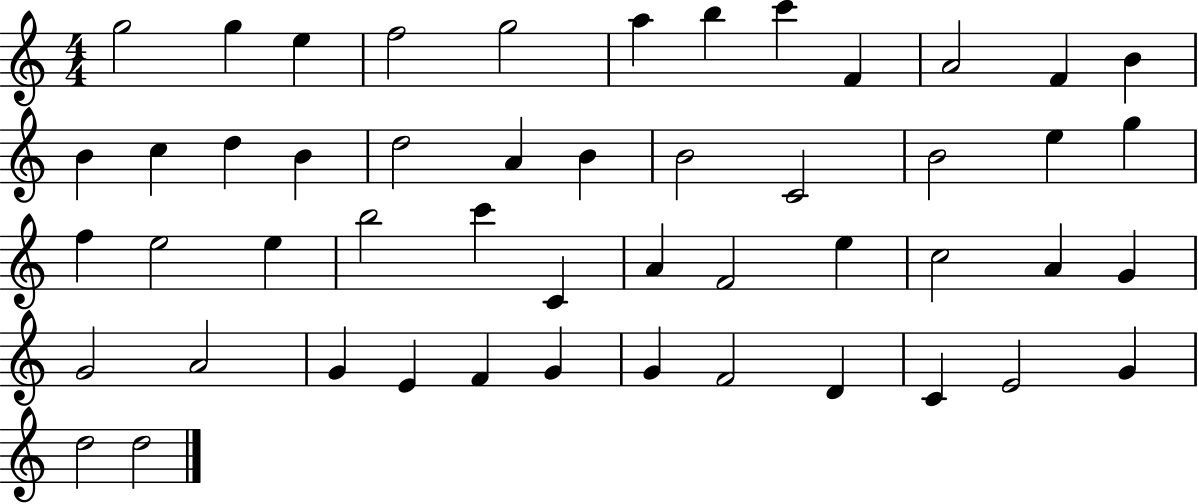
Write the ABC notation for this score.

X:1
T:
M:4/4
L:1/8
K:C
g4 g2 e2 | f4 g4 | a2 b2 c'2 F2 | A4 F2 B2 |
B2 c2 d2 B2 | d4 A2 B2 | B4 C4 | B4 e2 g2 |
f2 e4 e2 | b4 c'2 C2 | A2 F4 e2 | c4 A2 G2 |
G4 A4 | G2 E2 F2 G2 | G2 F4 D2 | C2 E4 G2 |
d4 d4 |]